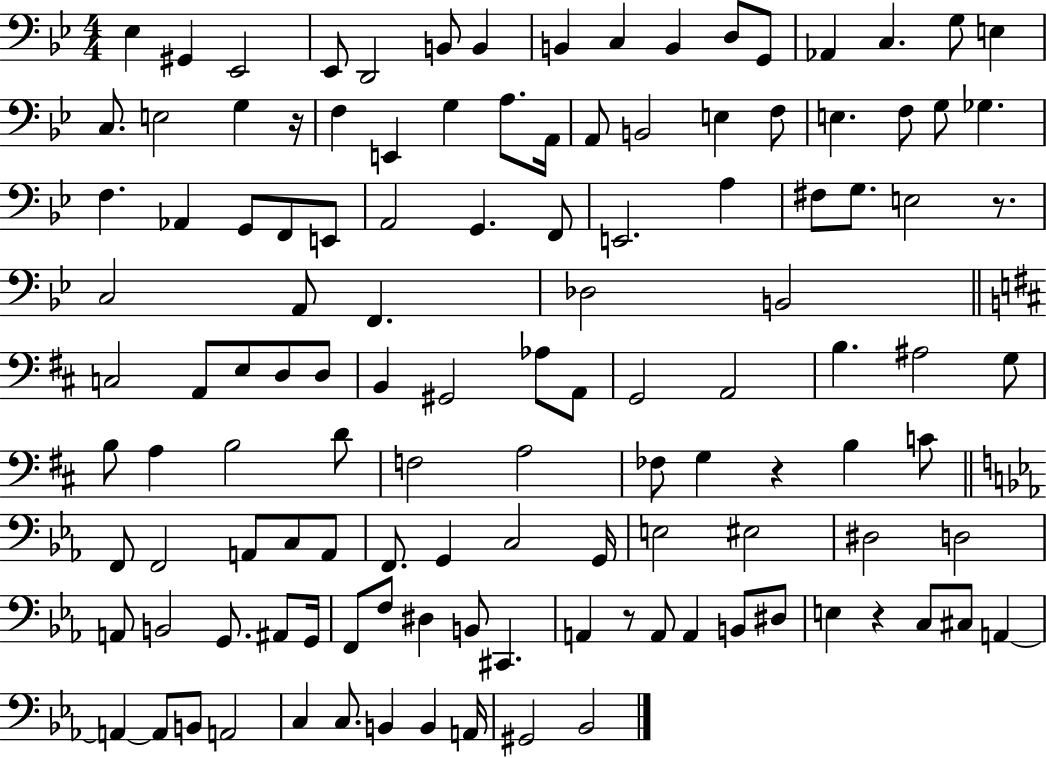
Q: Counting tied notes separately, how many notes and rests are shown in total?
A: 122